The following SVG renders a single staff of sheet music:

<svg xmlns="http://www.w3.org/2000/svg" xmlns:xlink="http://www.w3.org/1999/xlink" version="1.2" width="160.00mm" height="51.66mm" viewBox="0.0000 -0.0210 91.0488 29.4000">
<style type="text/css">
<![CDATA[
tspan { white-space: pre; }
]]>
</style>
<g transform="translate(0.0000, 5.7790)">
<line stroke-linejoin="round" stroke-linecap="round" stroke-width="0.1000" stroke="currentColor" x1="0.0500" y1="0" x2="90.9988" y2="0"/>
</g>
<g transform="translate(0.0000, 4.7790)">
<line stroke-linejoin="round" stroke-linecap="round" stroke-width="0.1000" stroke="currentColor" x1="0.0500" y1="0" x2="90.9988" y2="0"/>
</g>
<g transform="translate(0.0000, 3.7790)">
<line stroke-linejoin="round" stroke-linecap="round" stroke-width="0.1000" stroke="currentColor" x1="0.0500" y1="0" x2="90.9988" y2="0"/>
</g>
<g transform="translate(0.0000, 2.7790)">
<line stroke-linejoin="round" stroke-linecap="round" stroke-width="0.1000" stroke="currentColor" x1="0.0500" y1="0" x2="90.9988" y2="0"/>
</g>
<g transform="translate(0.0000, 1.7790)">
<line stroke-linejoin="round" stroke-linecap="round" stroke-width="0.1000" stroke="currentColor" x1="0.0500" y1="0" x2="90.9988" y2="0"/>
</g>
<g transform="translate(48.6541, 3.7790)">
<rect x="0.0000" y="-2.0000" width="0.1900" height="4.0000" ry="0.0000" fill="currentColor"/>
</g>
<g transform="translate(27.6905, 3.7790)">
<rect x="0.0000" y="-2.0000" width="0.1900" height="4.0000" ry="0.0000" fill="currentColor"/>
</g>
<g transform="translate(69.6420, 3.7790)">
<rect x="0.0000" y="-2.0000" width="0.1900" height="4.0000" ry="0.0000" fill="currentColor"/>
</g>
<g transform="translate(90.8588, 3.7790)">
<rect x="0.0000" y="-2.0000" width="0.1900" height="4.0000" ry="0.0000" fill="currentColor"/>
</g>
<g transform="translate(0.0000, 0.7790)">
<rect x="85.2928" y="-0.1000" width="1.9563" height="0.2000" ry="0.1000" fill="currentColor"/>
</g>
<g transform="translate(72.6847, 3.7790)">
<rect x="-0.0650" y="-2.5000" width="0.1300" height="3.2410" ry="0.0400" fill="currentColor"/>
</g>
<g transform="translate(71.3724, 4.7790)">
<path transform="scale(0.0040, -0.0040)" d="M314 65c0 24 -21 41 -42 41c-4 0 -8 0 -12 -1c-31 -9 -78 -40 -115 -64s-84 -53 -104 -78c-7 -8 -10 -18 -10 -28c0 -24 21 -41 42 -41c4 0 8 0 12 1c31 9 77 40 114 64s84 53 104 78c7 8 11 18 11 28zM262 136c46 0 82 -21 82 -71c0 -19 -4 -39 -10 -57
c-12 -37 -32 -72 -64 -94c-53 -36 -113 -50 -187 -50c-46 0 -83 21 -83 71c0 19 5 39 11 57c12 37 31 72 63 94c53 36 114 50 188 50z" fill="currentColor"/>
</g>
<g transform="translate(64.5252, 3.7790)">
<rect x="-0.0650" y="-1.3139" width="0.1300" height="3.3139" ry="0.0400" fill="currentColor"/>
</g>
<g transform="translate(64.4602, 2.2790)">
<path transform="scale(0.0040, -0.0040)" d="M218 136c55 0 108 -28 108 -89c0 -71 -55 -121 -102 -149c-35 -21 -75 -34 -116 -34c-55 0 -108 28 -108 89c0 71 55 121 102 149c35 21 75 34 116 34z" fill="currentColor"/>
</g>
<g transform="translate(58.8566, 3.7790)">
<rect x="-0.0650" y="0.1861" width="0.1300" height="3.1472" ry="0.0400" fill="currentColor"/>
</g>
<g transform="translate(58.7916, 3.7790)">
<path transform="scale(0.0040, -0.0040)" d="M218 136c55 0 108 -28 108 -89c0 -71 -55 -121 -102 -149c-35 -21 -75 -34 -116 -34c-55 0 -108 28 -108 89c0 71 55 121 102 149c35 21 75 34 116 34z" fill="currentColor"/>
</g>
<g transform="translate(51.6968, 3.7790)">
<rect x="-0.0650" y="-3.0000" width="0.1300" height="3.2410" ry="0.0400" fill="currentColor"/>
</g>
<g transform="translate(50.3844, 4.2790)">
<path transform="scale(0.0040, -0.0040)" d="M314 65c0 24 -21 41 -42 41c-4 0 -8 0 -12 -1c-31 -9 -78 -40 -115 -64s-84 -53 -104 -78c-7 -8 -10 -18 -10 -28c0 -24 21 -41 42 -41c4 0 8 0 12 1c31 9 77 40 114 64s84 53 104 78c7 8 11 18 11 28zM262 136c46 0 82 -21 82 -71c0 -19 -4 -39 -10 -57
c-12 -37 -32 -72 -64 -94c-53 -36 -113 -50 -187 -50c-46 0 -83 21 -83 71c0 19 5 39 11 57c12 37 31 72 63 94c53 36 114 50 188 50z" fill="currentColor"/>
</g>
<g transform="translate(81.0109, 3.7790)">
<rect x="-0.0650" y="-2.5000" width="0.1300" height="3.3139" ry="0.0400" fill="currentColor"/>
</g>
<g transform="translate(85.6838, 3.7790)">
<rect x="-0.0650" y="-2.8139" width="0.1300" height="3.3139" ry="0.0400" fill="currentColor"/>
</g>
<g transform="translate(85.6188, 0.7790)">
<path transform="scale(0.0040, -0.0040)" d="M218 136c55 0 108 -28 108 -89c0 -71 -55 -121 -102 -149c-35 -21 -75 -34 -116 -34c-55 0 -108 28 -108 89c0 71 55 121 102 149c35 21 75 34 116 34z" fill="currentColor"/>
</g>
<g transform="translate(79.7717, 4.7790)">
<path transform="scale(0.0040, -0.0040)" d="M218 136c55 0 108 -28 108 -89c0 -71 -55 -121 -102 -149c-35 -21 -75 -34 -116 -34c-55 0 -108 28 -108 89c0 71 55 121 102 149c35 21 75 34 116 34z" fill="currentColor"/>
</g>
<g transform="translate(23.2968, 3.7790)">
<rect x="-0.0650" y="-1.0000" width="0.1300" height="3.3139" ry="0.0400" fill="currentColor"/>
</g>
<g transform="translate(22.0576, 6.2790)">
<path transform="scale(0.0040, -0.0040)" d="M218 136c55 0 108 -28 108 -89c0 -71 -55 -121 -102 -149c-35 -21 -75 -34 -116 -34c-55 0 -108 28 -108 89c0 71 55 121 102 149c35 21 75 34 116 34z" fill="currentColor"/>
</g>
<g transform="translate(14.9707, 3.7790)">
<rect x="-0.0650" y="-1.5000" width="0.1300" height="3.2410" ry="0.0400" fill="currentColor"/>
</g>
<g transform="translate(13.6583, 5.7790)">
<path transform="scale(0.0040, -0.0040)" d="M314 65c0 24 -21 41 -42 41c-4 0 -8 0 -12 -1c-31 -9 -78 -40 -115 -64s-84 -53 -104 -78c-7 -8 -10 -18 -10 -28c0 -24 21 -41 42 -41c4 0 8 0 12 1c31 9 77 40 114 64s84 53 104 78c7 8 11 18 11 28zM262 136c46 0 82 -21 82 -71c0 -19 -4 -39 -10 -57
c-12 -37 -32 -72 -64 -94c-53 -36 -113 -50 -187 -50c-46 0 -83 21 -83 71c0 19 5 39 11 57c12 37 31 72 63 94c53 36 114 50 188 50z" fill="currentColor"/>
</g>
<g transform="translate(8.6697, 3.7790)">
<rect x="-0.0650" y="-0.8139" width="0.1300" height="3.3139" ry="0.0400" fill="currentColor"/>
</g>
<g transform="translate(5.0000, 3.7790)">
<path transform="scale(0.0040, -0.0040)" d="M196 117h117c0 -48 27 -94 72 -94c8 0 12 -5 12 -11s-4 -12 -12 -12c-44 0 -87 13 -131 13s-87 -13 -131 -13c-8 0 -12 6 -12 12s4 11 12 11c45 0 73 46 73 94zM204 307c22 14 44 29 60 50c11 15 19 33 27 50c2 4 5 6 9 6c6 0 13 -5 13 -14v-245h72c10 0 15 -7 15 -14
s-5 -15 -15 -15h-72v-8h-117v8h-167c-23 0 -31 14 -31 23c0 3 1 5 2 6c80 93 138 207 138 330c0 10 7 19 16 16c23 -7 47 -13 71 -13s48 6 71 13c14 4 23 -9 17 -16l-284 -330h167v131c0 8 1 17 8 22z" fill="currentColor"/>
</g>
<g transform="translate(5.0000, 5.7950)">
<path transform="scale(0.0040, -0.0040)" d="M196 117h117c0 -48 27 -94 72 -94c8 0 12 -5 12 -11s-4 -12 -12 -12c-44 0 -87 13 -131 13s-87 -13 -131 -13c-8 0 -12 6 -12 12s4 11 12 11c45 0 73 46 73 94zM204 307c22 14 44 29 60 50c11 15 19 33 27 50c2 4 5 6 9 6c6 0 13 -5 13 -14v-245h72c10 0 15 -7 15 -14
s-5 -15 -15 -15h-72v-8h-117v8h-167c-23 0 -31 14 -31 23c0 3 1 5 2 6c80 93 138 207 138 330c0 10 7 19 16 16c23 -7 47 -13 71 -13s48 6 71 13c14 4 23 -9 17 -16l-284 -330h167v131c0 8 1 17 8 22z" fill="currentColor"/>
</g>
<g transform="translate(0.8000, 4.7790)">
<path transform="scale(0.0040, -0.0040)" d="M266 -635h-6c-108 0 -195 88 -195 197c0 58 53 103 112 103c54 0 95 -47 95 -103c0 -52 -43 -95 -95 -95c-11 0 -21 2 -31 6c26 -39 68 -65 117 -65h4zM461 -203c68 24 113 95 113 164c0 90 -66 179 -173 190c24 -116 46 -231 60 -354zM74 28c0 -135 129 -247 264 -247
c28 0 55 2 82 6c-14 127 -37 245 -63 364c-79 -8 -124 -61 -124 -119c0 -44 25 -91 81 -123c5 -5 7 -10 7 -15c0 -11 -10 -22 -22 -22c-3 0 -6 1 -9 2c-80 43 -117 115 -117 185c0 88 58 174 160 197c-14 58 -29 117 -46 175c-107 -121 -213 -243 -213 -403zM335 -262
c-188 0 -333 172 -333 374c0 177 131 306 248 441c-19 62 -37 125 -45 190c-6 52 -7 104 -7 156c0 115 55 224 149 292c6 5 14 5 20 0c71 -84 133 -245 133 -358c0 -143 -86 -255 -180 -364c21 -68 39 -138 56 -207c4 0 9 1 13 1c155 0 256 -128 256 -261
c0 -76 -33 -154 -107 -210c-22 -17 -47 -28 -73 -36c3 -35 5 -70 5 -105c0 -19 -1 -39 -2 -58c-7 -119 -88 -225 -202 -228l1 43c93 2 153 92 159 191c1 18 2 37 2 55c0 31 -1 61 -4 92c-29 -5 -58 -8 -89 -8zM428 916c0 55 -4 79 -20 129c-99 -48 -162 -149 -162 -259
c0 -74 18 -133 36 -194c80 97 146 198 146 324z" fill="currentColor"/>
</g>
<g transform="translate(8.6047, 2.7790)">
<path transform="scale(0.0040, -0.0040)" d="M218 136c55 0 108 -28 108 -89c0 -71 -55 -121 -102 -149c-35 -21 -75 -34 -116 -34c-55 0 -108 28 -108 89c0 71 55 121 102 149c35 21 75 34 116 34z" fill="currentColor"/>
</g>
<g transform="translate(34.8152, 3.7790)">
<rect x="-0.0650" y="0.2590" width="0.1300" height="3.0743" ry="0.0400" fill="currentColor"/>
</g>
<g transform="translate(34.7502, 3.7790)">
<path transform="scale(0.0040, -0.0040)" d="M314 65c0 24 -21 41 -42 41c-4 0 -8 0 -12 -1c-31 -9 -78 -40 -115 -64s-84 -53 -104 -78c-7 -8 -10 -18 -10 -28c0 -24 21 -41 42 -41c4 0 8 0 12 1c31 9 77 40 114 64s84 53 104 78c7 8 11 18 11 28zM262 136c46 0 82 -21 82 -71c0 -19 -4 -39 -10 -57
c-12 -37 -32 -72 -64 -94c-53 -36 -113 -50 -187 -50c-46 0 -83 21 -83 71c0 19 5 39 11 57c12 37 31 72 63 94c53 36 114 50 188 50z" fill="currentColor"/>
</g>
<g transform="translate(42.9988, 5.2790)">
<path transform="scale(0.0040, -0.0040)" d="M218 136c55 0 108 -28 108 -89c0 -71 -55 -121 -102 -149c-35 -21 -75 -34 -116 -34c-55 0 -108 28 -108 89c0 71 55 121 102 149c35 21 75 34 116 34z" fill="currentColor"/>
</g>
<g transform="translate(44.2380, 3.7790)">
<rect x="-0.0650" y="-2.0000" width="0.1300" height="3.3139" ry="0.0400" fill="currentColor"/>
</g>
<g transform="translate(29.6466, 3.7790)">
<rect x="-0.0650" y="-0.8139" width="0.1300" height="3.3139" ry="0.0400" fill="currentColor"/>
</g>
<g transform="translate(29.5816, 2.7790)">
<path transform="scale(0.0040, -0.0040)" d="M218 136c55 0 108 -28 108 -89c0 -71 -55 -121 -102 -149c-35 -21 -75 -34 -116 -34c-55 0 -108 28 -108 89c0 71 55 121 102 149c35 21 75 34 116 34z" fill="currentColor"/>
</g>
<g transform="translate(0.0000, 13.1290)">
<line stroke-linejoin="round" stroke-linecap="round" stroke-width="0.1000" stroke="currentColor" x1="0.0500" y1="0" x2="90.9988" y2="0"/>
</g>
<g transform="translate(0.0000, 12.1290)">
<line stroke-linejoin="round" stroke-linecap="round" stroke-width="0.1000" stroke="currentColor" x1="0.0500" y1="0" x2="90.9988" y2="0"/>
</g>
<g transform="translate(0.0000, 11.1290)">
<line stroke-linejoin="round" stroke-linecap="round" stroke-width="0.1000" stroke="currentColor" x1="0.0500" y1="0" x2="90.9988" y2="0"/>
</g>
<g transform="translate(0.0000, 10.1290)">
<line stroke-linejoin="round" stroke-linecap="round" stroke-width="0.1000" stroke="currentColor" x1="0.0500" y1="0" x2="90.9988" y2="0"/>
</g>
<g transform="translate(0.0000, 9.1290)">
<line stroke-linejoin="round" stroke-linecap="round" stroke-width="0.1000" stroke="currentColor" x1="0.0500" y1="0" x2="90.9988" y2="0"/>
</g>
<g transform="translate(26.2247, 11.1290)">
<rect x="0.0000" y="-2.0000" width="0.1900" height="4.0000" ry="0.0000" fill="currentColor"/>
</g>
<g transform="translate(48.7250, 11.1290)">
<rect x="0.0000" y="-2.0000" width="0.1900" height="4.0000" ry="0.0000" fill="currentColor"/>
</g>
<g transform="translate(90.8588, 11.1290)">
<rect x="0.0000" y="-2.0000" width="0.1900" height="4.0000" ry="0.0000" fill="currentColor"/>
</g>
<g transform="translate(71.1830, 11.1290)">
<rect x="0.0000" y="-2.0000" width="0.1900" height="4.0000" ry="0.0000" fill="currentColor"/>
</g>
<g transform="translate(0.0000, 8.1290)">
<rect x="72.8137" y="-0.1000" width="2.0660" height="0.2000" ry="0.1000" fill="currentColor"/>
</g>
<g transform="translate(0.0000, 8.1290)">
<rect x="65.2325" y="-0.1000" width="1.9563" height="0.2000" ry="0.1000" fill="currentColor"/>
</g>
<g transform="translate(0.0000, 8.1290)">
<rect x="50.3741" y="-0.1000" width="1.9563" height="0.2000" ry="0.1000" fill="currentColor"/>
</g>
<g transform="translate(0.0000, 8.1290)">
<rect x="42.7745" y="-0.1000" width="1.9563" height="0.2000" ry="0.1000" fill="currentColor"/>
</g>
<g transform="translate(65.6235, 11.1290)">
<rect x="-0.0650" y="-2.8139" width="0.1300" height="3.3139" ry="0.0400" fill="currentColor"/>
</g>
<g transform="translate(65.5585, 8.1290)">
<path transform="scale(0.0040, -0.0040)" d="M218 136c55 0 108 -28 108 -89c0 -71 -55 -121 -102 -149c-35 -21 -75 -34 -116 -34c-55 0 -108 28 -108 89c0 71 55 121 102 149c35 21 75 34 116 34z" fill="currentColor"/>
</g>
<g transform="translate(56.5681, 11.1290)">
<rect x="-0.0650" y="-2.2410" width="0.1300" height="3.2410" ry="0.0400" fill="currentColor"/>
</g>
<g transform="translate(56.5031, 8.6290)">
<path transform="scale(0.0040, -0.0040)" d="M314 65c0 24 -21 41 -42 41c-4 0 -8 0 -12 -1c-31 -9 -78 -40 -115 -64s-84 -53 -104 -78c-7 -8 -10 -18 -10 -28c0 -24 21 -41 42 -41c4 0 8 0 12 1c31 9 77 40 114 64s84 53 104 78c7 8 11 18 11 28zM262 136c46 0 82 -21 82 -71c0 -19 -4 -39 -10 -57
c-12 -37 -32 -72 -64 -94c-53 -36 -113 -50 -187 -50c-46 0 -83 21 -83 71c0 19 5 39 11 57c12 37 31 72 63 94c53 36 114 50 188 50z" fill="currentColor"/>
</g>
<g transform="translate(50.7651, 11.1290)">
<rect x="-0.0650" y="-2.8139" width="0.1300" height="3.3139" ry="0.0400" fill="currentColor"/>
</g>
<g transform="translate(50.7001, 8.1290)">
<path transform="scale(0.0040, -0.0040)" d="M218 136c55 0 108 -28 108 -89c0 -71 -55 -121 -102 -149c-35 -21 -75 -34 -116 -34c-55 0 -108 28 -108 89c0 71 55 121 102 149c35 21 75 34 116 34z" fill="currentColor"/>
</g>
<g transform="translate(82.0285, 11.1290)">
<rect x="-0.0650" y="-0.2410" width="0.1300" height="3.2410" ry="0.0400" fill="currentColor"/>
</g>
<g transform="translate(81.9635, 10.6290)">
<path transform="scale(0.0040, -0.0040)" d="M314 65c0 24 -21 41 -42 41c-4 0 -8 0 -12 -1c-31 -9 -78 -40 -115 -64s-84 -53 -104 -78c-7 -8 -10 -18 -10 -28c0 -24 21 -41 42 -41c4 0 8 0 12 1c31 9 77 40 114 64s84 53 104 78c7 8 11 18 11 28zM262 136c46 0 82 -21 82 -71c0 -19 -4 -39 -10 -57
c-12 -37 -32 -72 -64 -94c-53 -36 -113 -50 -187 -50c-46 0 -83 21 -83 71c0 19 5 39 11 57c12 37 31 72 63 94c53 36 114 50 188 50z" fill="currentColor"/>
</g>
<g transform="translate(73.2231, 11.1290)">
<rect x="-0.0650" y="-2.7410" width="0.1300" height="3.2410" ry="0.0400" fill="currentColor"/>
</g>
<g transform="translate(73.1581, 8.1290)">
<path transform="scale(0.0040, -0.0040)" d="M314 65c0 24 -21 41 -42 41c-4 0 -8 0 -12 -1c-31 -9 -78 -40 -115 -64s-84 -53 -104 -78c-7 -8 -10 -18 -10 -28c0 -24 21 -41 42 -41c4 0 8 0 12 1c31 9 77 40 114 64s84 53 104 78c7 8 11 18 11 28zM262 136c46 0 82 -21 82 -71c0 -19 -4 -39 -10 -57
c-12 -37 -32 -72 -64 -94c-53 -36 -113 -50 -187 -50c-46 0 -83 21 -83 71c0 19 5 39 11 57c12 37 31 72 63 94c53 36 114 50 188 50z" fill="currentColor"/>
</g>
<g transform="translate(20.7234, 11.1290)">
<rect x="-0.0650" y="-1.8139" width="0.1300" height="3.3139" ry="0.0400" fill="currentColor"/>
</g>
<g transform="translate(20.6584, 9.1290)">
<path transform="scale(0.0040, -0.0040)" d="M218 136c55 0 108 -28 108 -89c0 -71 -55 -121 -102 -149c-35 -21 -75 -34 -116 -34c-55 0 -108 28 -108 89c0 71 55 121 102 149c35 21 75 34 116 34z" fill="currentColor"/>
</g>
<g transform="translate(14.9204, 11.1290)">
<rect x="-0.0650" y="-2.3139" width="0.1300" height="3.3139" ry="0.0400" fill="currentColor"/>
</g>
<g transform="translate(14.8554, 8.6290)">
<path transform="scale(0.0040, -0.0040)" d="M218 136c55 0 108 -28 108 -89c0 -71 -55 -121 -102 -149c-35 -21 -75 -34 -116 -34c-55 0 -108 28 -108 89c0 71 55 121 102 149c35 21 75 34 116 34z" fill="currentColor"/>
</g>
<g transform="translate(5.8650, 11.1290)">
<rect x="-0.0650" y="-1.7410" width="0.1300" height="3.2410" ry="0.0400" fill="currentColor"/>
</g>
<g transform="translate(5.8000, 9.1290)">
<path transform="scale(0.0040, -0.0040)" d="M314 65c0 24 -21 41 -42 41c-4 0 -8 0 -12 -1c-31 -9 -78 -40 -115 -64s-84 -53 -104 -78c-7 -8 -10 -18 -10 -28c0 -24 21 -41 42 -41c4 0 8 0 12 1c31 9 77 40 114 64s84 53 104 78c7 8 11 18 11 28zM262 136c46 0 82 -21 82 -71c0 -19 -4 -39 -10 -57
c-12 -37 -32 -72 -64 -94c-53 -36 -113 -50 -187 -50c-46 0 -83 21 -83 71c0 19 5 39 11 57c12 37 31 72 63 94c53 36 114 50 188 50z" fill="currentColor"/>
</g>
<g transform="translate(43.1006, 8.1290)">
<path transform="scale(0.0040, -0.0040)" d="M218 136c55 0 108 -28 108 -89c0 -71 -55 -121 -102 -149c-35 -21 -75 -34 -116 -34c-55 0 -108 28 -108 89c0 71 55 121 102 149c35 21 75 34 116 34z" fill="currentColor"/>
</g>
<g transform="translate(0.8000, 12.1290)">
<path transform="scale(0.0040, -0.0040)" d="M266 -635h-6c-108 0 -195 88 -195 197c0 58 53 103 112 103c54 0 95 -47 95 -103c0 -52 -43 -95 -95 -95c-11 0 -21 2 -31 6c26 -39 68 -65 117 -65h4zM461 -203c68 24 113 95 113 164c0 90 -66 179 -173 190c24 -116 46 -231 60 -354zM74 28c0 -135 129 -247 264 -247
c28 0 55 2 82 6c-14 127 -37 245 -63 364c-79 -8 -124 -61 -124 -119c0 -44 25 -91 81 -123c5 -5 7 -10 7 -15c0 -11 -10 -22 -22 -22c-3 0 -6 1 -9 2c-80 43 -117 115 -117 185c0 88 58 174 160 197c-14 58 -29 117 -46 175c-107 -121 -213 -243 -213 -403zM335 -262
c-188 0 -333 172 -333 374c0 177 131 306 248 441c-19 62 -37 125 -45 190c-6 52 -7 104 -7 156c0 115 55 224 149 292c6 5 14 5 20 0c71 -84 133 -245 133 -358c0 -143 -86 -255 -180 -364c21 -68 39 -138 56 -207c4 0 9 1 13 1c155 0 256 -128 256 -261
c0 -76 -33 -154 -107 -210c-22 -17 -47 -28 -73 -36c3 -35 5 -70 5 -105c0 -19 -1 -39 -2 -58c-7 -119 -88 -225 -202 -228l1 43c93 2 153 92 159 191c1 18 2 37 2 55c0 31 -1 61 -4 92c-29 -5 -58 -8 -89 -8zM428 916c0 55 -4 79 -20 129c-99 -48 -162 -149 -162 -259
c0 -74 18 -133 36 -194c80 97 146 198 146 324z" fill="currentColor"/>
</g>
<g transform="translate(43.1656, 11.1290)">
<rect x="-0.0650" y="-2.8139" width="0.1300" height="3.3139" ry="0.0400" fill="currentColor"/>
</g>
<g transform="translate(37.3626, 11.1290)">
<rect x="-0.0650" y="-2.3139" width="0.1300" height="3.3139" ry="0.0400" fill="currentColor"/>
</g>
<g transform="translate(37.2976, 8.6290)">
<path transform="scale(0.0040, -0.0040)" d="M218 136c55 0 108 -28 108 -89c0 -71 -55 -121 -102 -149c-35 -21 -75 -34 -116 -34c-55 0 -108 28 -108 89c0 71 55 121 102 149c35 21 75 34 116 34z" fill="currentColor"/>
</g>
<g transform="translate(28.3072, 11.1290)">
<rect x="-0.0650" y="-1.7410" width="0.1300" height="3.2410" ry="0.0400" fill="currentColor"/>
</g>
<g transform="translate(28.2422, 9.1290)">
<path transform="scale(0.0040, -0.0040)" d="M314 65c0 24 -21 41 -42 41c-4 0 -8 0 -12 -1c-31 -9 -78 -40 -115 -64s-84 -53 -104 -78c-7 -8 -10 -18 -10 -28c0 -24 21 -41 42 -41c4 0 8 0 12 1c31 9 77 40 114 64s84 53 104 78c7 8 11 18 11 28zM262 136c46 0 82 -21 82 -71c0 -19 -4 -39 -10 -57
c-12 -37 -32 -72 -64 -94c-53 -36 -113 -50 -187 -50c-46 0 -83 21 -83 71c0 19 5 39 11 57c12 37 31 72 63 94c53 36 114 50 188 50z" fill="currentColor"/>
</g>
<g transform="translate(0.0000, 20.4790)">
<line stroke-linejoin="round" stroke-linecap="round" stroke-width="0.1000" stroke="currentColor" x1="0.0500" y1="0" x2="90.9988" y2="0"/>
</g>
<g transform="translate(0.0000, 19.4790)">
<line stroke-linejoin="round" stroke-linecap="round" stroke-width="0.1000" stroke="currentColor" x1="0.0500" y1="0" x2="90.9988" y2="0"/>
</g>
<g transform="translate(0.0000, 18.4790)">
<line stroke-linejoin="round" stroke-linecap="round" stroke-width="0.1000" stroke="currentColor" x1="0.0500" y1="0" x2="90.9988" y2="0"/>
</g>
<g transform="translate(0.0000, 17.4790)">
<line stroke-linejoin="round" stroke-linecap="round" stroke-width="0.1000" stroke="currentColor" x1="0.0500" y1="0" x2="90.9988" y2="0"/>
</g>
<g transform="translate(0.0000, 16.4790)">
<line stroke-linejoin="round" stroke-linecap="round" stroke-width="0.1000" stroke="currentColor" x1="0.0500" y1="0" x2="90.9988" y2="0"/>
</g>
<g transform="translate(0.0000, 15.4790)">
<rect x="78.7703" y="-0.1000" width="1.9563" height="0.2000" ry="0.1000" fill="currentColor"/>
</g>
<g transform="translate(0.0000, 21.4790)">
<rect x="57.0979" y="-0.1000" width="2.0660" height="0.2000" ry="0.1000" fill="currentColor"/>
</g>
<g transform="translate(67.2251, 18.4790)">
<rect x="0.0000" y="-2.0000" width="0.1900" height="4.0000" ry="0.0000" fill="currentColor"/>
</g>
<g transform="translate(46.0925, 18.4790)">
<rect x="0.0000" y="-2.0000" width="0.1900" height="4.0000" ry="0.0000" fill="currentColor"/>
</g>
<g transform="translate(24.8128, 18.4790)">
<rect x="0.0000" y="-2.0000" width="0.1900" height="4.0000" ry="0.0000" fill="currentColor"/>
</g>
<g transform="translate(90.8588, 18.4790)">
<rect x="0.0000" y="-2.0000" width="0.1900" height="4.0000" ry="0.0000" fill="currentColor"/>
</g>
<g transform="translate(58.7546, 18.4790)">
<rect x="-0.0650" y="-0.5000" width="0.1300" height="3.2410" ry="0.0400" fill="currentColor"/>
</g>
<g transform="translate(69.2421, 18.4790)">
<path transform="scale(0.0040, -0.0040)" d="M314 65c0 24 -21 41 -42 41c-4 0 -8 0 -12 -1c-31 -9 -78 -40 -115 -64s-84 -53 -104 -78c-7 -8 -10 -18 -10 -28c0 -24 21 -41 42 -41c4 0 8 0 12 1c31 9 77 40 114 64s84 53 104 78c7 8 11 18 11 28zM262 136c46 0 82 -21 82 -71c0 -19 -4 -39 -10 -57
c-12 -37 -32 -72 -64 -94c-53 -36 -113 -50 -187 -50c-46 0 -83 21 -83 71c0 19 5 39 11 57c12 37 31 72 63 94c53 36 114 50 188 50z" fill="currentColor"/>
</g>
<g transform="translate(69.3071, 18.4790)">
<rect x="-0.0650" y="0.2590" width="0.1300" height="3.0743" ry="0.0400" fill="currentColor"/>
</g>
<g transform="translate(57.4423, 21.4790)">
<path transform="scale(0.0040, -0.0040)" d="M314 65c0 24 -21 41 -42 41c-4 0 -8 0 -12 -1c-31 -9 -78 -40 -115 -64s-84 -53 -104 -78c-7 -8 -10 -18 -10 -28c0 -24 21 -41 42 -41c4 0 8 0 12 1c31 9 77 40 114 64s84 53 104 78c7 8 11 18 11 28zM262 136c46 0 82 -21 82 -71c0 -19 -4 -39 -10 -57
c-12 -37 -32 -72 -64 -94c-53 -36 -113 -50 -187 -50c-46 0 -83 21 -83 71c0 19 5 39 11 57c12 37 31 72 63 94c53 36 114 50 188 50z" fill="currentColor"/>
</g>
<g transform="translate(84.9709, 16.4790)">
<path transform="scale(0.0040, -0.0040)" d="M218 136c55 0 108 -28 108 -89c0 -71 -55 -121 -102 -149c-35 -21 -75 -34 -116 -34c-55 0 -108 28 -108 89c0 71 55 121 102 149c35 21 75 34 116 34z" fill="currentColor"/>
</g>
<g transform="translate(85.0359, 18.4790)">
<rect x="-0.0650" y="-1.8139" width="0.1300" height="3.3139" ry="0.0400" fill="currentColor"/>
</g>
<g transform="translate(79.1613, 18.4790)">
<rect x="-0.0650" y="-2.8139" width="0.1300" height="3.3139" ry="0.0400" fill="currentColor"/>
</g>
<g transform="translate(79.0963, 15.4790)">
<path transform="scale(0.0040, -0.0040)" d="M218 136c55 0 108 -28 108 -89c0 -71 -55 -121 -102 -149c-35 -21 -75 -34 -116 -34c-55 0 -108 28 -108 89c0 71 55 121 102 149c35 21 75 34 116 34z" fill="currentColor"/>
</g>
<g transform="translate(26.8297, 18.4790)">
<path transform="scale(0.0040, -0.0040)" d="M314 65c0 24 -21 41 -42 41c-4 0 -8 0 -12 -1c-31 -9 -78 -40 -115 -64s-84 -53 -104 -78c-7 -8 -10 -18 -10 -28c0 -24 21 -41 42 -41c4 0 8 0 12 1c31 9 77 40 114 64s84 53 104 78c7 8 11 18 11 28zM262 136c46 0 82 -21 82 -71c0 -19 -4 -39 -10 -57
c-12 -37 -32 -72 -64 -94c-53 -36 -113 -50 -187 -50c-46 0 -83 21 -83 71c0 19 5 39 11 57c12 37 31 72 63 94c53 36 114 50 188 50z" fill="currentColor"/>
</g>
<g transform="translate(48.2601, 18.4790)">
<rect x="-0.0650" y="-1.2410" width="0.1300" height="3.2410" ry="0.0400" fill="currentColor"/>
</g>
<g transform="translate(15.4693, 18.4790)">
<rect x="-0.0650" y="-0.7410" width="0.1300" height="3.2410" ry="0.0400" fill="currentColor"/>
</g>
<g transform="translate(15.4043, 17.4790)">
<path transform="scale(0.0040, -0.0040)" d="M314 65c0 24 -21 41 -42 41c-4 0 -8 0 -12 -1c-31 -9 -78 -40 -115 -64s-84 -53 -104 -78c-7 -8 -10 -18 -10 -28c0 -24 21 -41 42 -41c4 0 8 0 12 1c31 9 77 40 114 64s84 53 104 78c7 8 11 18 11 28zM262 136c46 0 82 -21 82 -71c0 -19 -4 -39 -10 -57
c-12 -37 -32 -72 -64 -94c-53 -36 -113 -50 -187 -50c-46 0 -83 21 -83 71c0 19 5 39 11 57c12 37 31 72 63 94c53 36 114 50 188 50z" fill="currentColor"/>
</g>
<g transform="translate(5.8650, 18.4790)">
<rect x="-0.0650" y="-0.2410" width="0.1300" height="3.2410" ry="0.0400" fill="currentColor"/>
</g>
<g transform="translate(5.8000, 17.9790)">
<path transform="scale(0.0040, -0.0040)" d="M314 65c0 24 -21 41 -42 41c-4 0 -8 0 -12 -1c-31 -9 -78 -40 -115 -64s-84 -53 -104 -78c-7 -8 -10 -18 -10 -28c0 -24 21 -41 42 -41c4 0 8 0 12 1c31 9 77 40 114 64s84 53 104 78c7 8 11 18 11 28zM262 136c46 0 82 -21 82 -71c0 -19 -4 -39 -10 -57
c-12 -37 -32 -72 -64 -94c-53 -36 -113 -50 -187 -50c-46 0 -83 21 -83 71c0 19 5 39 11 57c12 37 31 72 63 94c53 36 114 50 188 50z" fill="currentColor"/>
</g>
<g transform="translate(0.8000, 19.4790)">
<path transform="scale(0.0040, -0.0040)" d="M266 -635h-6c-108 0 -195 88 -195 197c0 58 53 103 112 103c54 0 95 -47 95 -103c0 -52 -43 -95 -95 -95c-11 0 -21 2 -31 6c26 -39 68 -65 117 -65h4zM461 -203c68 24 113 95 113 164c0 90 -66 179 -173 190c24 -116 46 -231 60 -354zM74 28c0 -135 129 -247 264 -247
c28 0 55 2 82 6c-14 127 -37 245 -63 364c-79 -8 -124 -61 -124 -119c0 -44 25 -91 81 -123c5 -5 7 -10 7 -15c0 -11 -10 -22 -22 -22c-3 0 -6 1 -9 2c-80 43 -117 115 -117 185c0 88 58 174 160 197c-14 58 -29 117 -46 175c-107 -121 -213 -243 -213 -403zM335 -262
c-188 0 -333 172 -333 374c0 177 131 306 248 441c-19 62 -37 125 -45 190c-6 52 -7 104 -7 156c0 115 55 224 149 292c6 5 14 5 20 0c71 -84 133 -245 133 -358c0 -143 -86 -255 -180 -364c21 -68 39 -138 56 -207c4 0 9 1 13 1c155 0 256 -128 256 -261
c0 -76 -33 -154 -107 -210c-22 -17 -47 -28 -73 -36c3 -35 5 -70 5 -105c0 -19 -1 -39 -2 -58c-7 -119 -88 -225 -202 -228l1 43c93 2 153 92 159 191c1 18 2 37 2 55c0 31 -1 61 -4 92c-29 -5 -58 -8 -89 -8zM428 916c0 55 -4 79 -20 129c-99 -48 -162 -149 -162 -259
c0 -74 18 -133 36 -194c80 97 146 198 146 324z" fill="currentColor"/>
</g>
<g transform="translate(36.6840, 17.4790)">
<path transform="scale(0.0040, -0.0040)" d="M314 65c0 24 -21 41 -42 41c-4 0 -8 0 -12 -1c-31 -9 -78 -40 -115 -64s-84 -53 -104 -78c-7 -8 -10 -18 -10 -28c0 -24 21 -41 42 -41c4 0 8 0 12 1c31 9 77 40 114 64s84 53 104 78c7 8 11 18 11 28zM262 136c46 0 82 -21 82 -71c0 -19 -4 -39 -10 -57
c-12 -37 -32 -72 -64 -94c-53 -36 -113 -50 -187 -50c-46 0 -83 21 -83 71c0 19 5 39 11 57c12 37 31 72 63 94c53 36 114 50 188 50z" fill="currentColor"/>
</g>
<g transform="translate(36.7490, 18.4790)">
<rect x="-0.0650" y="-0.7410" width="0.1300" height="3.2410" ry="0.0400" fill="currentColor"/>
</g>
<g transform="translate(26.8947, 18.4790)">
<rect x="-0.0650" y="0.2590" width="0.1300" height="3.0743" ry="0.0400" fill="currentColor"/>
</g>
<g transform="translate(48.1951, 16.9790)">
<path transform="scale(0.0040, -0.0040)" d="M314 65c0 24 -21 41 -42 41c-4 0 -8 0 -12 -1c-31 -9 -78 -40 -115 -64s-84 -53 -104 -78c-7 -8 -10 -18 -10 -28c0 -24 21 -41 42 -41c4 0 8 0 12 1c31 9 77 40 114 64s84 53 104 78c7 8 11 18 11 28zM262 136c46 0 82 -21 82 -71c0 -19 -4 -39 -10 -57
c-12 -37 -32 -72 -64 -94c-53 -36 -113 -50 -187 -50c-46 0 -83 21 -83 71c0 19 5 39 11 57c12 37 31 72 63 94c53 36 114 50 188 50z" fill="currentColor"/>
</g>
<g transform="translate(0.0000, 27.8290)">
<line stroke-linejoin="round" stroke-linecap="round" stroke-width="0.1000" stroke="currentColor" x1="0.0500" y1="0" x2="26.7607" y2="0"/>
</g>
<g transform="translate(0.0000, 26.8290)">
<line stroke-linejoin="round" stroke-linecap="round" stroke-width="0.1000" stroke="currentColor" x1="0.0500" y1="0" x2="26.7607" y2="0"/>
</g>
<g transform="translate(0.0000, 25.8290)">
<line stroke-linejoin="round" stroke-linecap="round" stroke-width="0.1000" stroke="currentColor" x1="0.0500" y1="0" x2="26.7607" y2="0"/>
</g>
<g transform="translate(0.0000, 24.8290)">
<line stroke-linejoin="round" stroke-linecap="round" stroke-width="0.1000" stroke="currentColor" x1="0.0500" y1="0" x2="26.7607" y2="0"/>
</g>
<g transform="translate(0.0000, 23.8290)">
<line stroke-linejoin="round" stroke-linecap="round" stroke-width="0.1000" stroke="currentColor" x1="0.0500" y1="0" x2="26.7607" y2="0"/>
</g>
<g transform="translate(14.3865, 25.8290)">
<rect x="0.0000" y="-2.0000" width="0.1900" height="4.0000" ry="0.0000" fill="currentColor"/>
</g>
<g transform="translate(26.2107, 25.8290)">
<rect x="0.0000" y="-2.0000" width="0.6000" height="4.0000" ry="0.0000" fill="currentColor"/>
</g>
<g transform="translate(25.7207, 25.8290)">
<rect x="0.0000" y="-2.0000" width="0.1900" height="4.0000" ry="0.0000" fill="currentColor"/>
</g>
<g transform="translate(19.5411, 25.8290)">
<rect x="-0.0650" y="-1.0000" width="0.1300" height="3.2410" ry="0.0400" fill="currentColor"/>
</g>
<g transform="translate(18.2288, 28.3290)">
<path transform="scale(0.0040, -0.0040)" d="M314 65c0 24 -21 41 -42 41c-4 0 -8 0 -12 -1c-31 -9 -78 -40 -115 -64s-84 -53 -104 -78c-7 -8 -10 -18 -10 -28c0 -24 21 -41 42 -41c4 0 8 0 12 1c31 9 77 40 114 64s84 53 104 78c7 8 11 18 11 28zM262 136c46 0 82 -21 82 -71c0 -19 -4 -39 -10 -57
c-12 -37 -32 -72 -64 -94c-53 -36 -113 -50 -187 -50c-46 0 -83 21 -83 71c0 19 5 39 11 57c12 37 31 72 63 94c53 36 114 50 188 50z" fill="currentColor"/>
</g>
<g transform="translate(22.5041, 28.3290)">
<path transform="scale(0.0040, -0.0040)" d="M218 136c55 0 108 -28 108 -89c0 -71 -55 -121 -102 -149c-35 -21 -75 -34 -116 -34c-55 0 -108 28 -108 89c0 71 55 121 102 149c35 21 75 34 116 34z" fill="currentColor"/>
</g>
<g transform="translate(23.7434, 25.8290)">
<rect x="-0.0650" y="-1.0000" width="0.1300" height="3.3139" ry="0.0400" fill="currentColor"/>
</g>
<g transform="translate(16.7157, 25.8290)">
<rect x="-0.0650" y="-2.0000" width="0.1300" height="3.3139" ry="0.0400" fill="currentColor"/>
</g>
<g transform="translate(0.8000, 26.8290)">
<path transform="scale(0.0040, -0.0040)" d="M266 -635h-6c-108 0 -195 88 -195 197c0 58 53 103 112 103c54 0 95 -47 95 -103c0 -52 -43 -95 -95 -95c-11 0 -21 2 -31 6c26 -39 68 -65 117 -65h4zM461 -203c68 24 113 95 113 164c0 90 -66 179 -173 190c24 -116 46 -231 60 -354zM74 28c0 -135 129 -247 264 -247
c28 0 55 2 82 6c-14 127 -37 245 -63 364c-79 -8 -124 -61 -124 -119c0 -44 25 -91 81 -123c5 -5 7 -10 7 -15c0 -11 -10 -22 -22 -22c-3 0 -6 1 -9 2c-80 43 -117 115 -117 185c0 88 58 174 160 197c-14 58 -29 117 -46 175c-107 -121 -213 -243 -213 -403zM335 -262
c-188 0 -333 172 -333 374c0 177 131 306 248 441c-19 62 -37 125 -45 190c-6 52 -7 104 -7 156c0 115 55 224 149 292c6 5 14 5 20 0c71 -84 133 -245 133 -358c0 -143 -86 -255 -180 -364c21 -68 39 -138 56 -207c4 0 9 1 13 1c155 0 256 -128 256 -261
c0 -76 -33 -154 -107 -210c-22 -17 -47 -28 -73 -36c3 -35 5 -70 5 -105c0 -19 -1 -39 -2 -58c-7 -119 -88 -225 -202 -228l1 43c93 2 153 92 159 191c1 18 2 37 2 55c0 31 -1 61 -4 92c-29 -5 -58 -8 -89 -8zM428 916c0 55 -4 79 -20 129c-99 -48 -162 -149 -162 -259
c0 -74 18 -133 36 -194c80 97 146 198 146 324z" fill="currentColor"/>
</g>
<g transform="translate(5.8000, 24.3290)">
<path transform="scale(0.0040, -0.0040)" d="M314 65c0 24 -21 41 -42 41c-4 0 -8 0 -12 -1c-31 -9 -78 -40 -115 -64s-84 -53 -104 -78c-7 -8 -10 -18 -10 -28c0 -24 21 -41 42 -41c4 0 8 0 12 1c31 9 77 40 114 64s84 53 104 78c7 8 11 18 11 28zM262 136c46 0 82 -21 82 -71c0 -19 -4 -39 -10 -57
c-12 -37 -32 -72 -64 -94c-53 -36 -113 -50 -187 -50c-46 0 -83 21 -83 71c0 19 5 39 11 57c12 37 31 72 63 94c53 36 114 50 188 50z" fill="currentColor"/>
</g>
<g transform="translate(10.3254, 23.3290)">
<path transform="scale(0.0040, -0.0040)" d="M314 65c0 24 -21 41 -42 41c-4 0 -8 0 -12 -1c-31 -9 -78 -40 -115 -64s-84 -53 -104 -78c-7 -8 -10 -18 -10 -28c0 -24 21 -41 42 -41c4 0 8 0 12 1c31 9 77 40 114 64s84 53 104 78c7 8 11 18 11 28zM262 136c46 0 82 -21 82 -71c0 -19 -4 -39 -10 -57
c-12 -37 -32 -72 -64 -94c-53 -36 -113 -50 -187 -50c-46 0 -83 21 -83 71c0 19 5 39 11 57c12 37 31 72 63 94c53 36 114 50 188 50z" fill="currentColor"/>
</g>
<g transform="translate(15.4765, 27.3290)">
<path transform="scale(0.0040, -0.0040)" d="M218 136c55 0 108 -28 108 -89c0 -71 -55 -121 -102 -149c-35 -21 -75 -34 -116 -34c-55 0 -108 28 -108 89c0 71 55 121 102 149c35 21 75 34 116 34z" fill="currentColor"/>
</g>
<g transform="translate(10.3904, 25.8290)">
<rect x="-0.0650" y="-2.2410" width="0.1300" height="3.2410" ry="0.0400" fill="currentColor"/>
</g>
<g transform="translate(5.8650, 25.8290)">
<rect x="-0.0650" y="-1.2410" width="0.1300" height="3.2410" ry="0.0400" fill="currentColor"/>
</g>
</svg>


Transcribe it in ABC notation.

X:1
T:
M:4/4
L:1/8
K:C
d2 E4 D2 | d2 B4 F2 | A4 B2 e2 | G4 G2 a2 |
f4 g2 f2 | f4 g2 a2 | a2 g4 a2 | a4 c4 |
c4 d4 | B4 d4 | e4 C4 | B4 a2 f2 |
e4 g4 | F2 D4 D2 |]